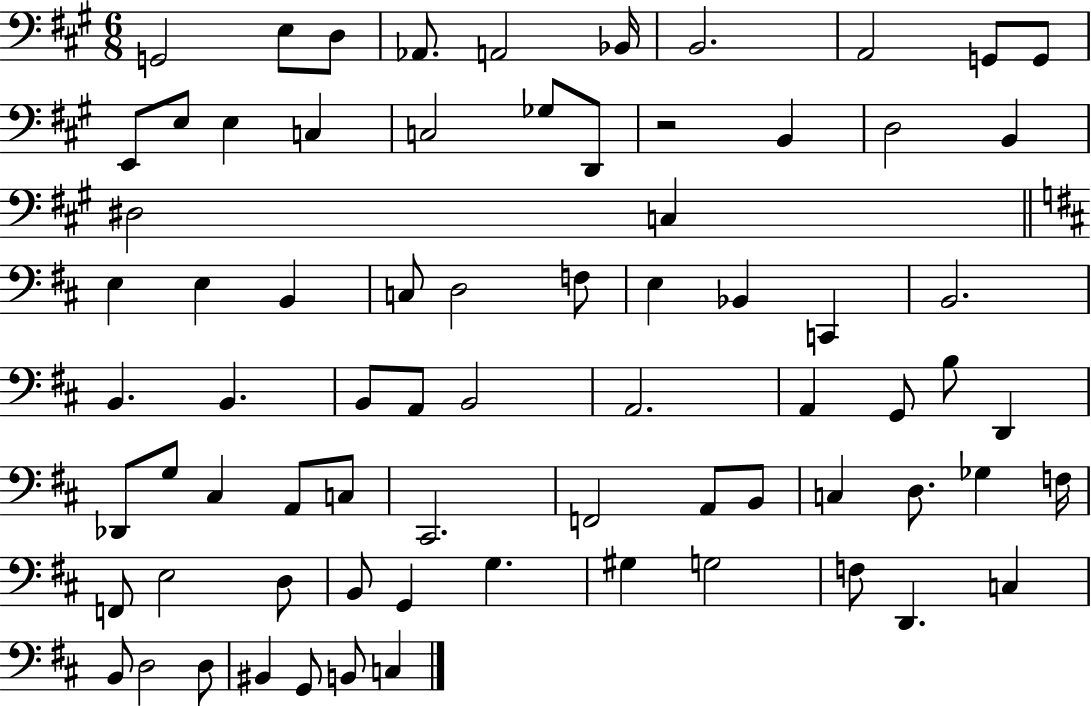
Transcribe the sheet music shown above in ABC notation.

X:1
T:
M:6/8
L:1/8
K:A clef=bass
=G,,4 E, D, | _A,,3/2 =A,,4 _B,,/2 | B,,6 | A,,4 =G,, =G,, |
E,, E, E,2 =C,2 | =C,4 _G, D,, | z4 B,,2 | D,4 B,,2 |
^D,4 =C,2 ||
K:D clef=bass
E,2 E,2 B,,2 | =C, D,4 =F, | E,2 _B,,2 =C,,2 | B,,6 |
B,,3 B,,3 | B,, A,, B,,4 | A,,6 | A,,2 G,, B, D,,2 |
_D,, G, C,2 A,, =C, | C,,6 | =F,,4 A,, B,, | =C,2 D,3/2 _G,2 =F,/2 |
=F,, E,4 D, | B,, G,,2 G,3 | ^G,2 =G,4 | =F, D,,3 =C,2 |
B,, D,4 D, | ^B,,2 G,, =B,, =C,2 |]